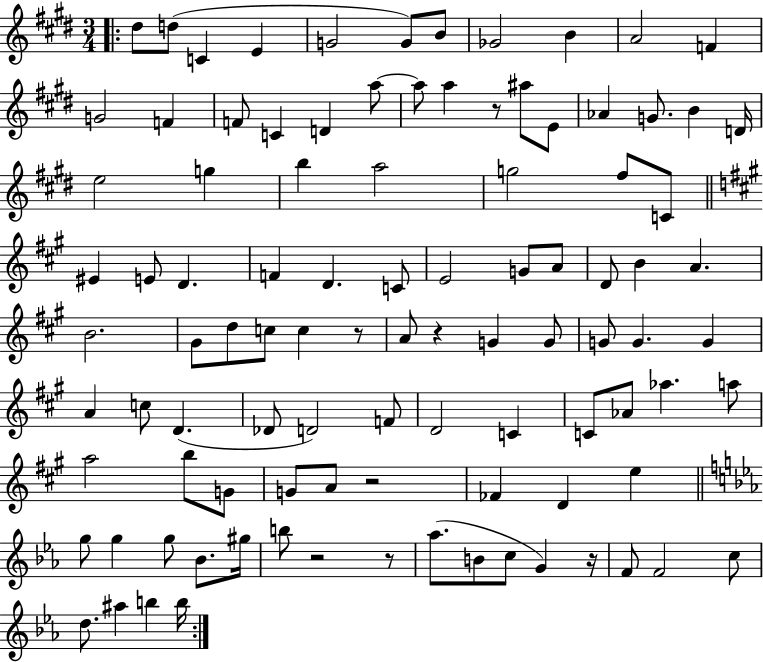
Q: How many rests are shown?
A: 7